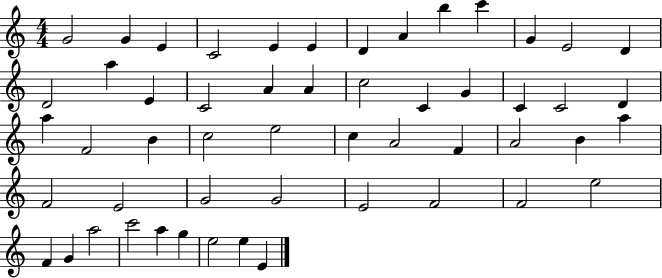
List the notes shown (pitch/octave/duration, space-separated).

G4/h G4/q E4/q C4/h E4/q E4/q D4/q A4/q B5/q C6/q G4/q E4/h D4/q D4/h A5/q E4/q C4/h A4/q A4/q C5/h C4/q G4/q C4/q C4/h D4/q A5/q F4/h B4/q C5/h E5/h C5/q A4/h F4/q A4/h B4/q A5/q F4/h E4/h G4/h G4/h E4/h F4/h F4/h E5/h F4/q G4/q A5/h C6/h A5/q G5/q E5/h E5/q E4/q